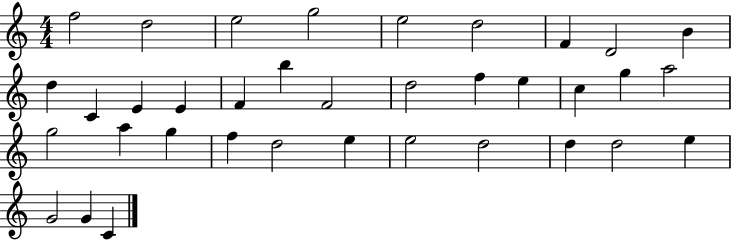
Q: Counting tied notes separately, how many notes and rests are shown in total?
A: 36